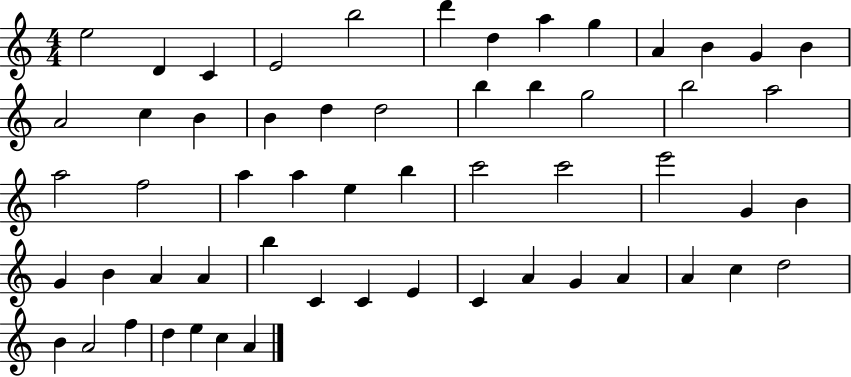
{
  \clef treble
  \numericTimeSignature
  \time 4/4
  \key c \major
  e''2 d'4 c'4 | e'2 b''2 | d'''4 d''4 a''4 g''4 | a'4 b'4 g'4 b'4 | \break a'2 c''4 b'4 | b'4 d''4 d''2 | b''4 b''4 g''2 | b''2 a''2 | \break a''2 f''2 | a''4 a''4 e''4 b''4 | c'''2 c'''2 | e'''2 g'4 b'4 | \break g'4 b'4 a'4 a'4 | b''4 c'4 c'4 e'4 | c'4 a'4 g'4 a'4 | a'4 c''4 d''2 | \break b'4 a'2 f''4 | d''4 e''4 c''4 a'4 | \bar "|."
}